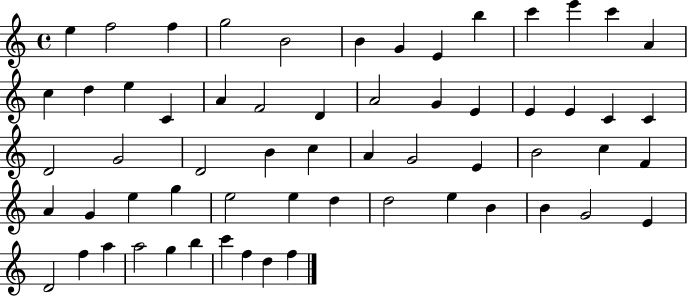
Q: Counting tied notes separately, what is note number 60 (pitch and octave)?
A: D5